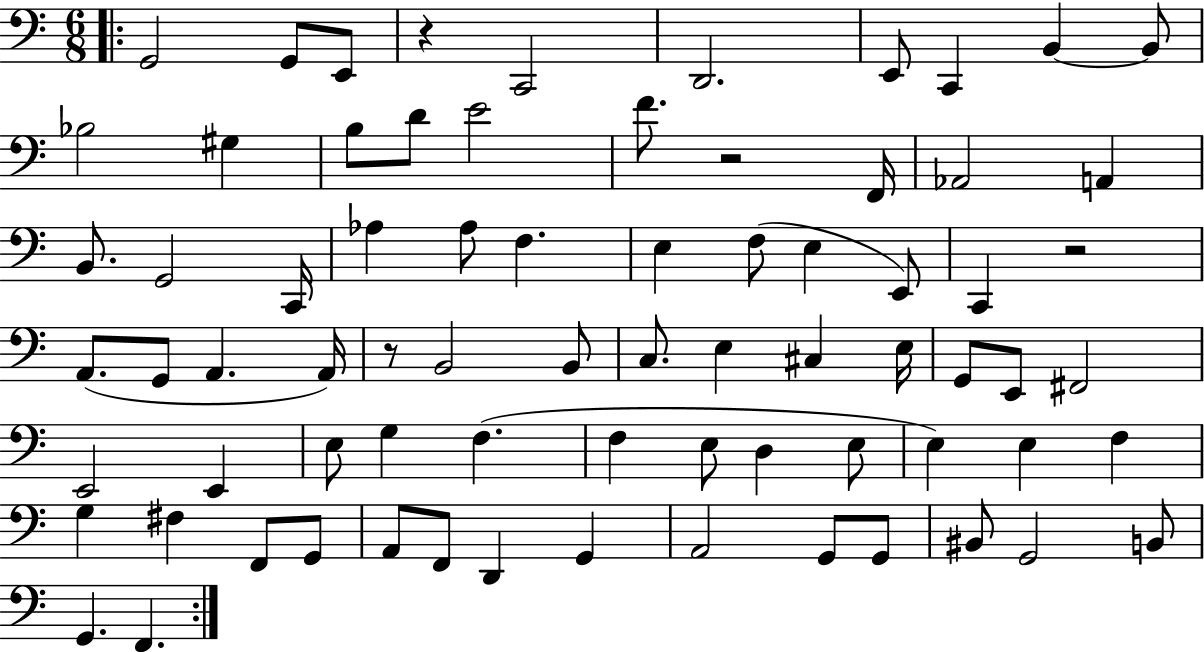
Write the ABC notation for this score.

X:1
T:
M:6/8
L:1/8
K:C clef=bass
|: G,,4 G,, E,, | z2 C,,4 | D,,6 | E,, C,,2 B,,2- B,, |
_B,4 ^G,2 | B, D E4 | F3/2 z4 F,,/2 | _A,,4 =A,,2 |
B,,3/2 G,,4 C,,/2 | _A,2 _A, F,3 | E,2 (F, E,2 E,,) | C,,2 z4 |
(A,,3/2 G,, A,,3 A,,/2) | z B,,4 B,, | C,3/2 E,2 ^C,2 E,/2 | G,, E,, ^F,,4 |
E,,4 E,,2 | E, G,2 (F,3 | F,2 E, D,2 E, | E,2) E,2 F,2 |
G,2 ^F,2 =F,, G,, | A,, F,, D,,2 G,,2 | A,,4 G,, G,, | ^B,, G,,4 =B,, |
G,,3 F,,3 :|